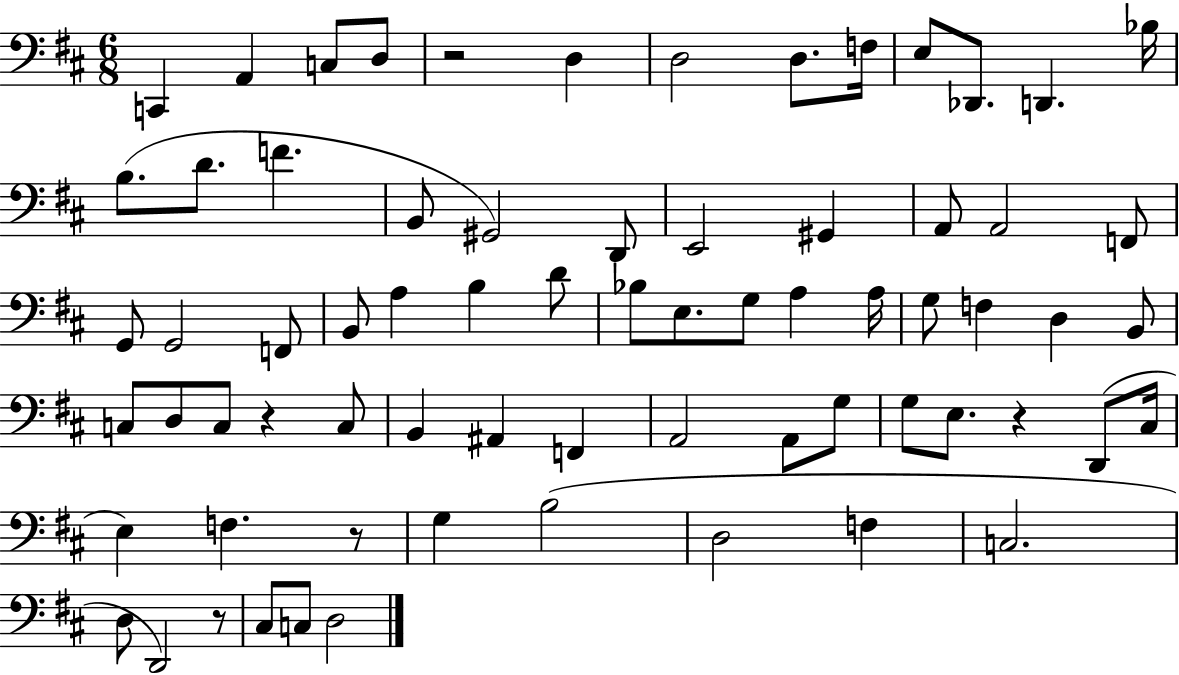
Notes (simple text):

C2/q A2/q C3/e D3/e R/h D3/q D3/h D3/e. F3/s E3/e Db2/e. D2/q. Bb3/s B3/e. D4/e. F4/q. B2/e G#2/h D2/e E2/h G#2/q A2/e A2/h F2/e G2/e G2/h F2/e B2/e A3/q B3/q D4/e Bb3/e E3/e. G3/e A3/q A3/s G3/e F3/q D3/q B2/e C3/e D3/e C3/e R/q C3/e B2/q A#2/q F2/q A2/h A2/e G3/e G3/e E3/e. R/q D2/e C#3/s E3/q F3/q. R/e G3/q B3/h D3/h F3/q C3/h. D3/e D2/h R/e C#3/e C3/e D3/h